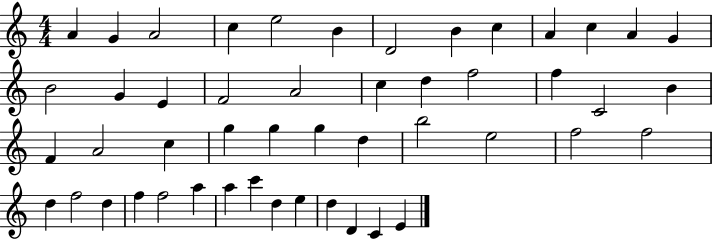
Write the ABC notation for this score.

X:1
T:
M:4/4
L:1/8
K:C
A2 G2 A4 | c2 e4 B2 | D4 B2 c2 | A2 c2 A2 G2 |
B4 G2 E2 | F4 A4 | c2 d2 f4 | f2 C4 B2 |
F2 A4 c2 | g2 g2 g2 d2 | b4 e4 | f4 f4 |
d2 f4 d2 | f2 f4 a2 | a2 c'2 d2 e2 | d2 D2 C2 E2 |]